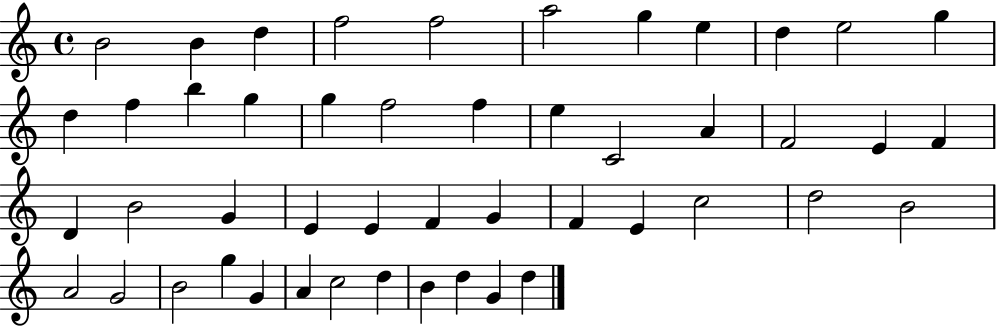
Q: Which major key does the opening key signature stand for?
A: C major